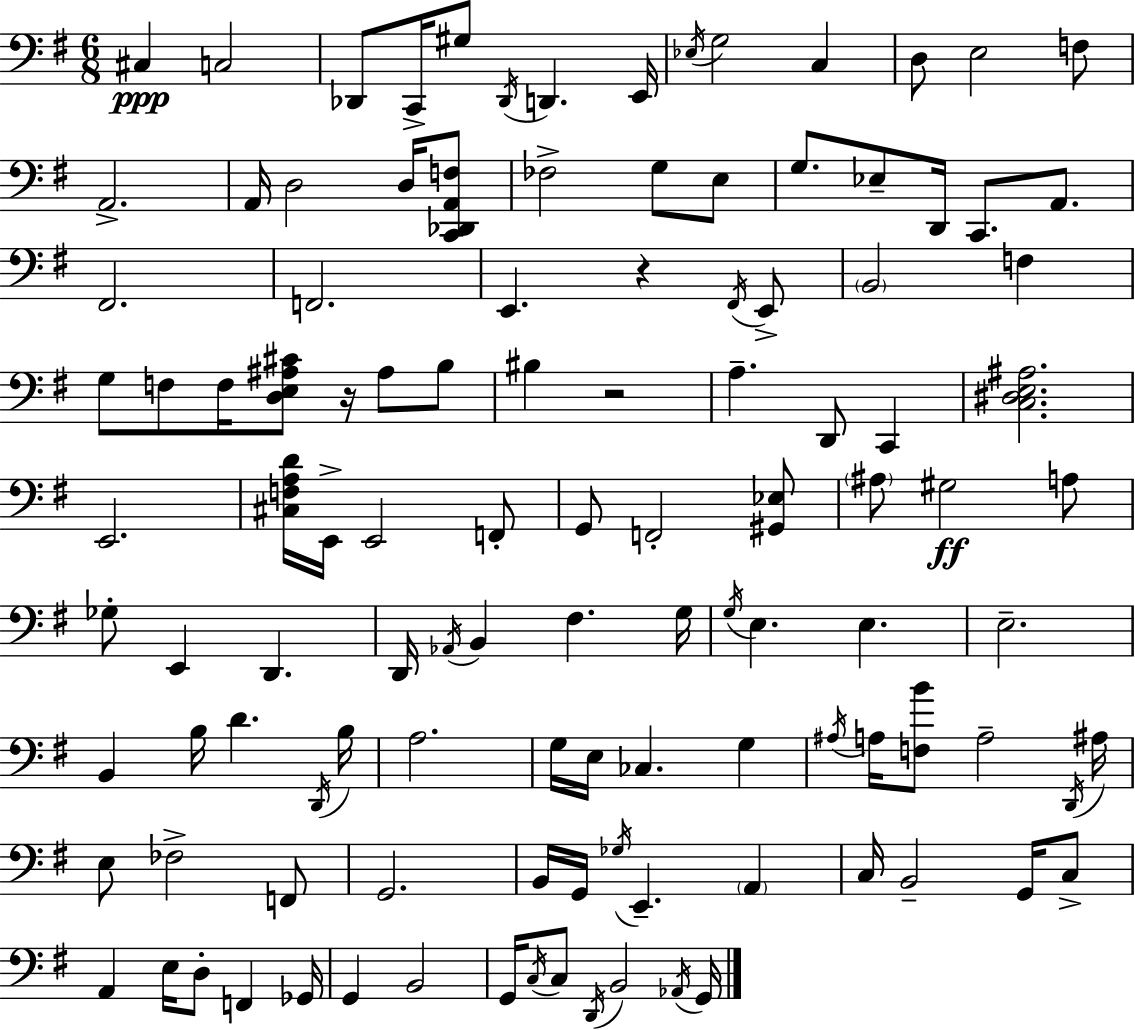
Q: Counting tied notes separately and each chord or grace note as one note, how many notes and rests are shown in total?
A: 114